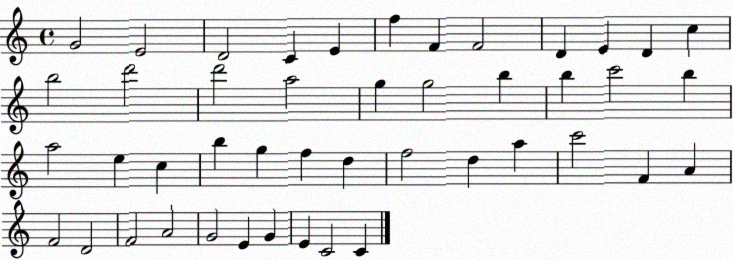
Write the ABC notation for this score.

X:1
T:
M:C
L:1/8
K:C
G4 E4 | D4 C2 E2 | f2 F2 F4 | D2 E2 D2 c2 |
b4 d'4 | d'4 a4 | g2 g4 b2 | b2 c'4 b2 |
a4 e2 c2 | b2 g2 f2 d2 | f4 d2 a2 | c'4 F2 A2 |
F4 D4 | F4 A4 | G4 E2 G2 | E2 C4 C2 |]